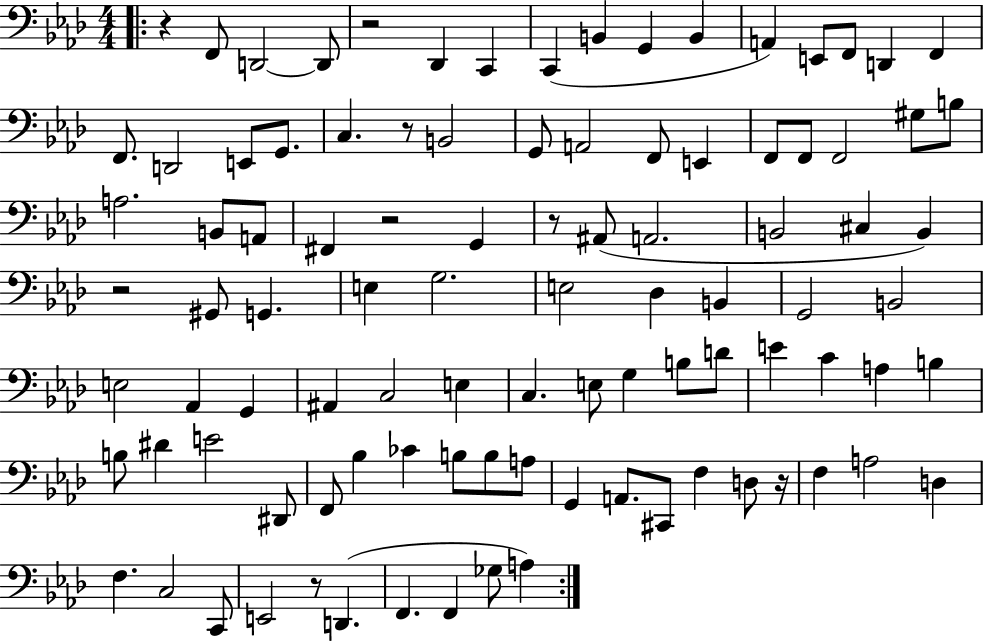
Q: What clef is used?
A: bass